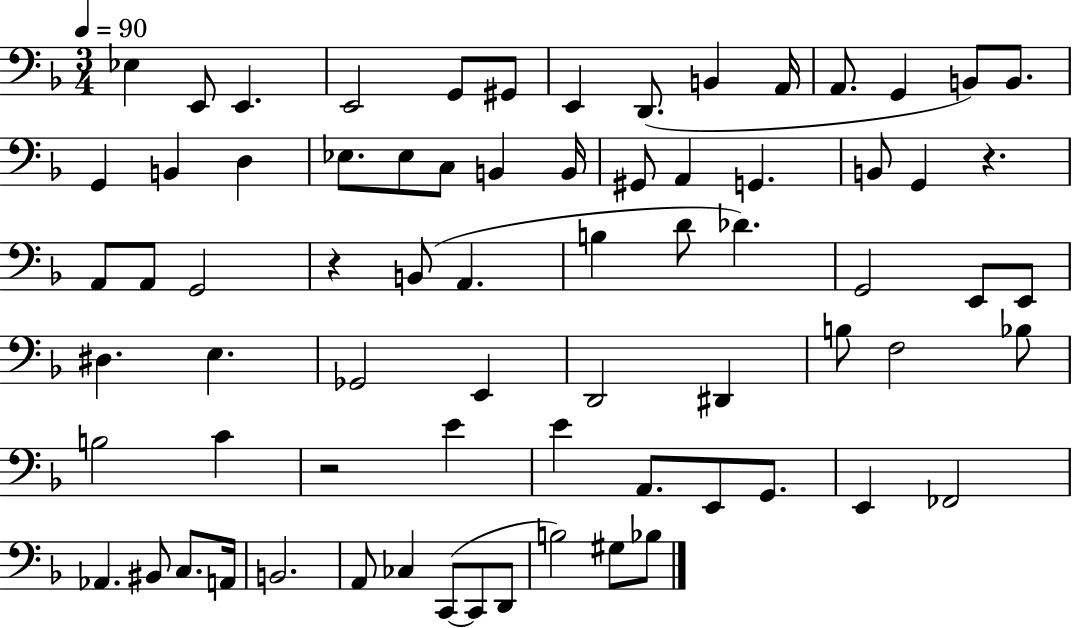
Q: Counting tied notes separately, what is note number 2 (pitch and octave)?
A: E2